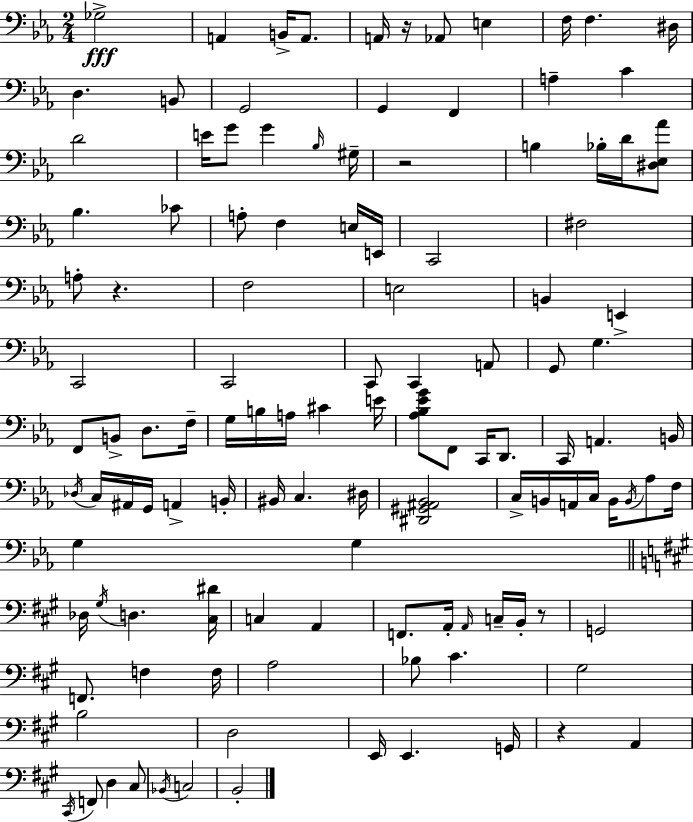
Gb3/h A2/q B2/s A2/e. A2/s R/s Ab2/e E3/q F3/s F3/q. D#3/s D3/q. B2/e G2/h G2/q F2/q A3/q C4/q D4/h E4/s G4/e G4/q {Bb3/s} G#3/s R/h B3/q Bb3/s D4/s [D#3,Eb3,Ab4]/e Bb3/q. Cb4/e A3/e F3/q E3/s E2/s C2/h F#3/h A3/e R/q. F3/h E3/h B2/q E2/q C2/h C2/h C2/e C2/q A2/e G2/e G3/q. F2/e B2/e D3/e. F3/s G3/s B3/s A3/s C#4/q E4/s [Ab3,Bb3,Eb4,G4]/e F2/e C2/s D2/e. C2/s A2/q. B2/s {Db3/s} C3/s A#2/s G2/s A2/q B2/s B#2/s C3/q. D#3/s [D#2,G#2,A#2,Bb2]/h C3/s B2/s A2/s C3/s B2/s {B2/s} Ab3/e F3/s G3/q G3/q Db3/s {G#3/s} D3/q. [C#3,D#4]/s C3/q A2/q F2/e. A2/s {A2/s} C3/s B2/s R/e G2/h F2/e. F3/q F3/s A3/h Bb3/e C#4/q. G#3/h B3/h D3/h E2/s E2/q. G2/s R/q A2/q {C#2/s} F2/e D3/q C#3/e {Bb2/s} C3/h B2/h